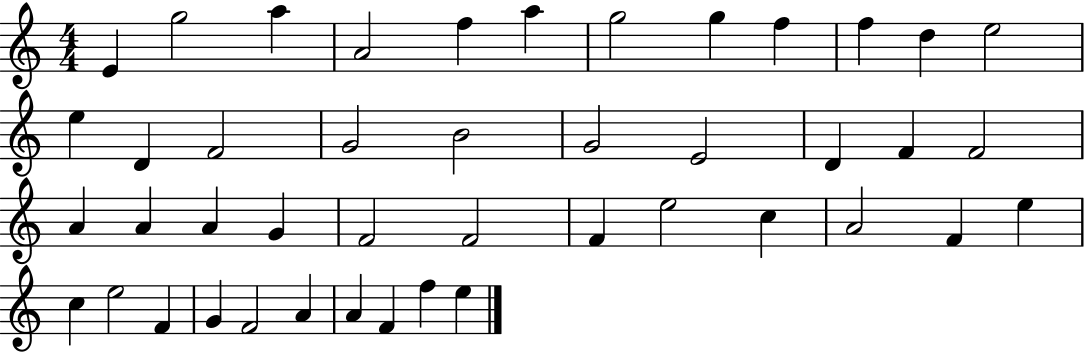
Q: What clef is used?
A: treble